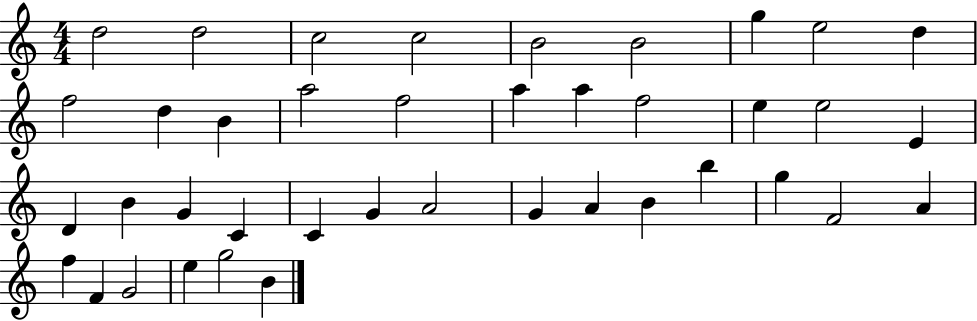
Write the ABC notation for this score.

X:1
T:
M:4/4
L:1/8
K:C
d4 d4 | c4 c4 | B4 B4 | g2 e4 d2 |
f4 d2 B2 | a4 f4 | a2 a2 f4 | e2 e4 E2 |
D2 B2 G2 C2 | C2 G2 A4 | G2 A2 B2 b2 | g2 F4 A2 |
f2 F2 G4 | e2 g4 B2 |]